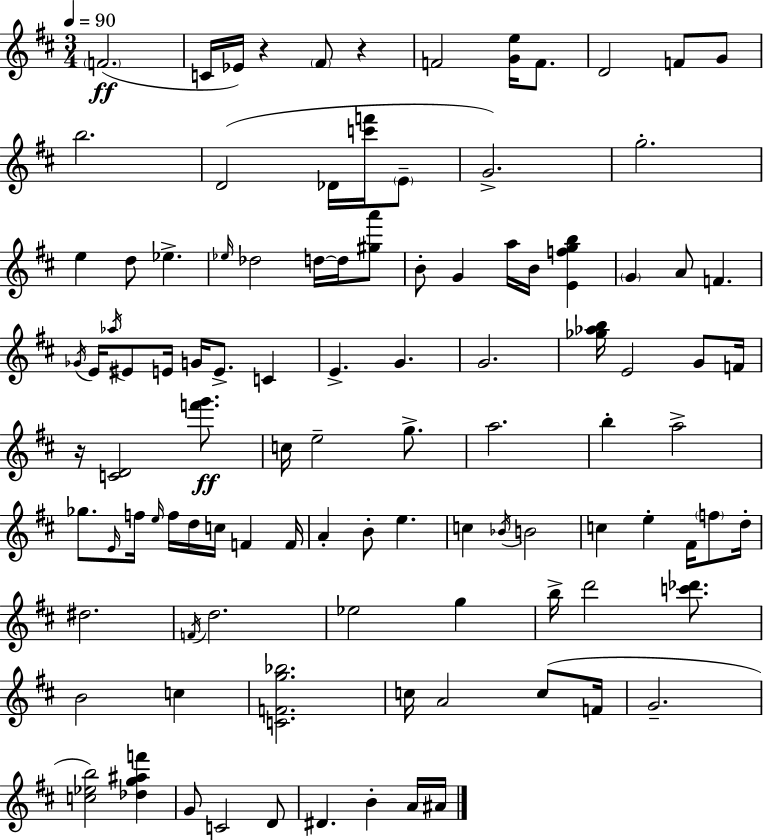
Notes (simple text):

F4/h. C4/s Eb4/s R/q F#4/e R/q F4/h [G4,E5]/s F4/e. D4/h F4/e G4/e B5/h. D4/h Db4/s [C6,F6]/s E4/e G4/h. G5/h. E5/q D5/e Eb5/q. {Eb5/s} Db5/h D5/s D5/s [G#5,A6]/e B4/e G4/q A5/s B4/s [E4,F5,G5,B5]/q G4/q A4/e F4/q. {Gb4/s} E4/s {Ab5/s} E#4/e E4/s G4/s E4/e. C4/q E4/q. G4/q. G4/h. [Gb5,Ab5,B5]/s E4/h G4/e F4/s R/s [C4,D4]/h [F6,G6]/e. C5/s E5/h G5/e. A5/h. B5/q A5/h Gb5/e. {E4/s} F5/s {E5/s} F5/s D5/s C5/s F4/q F4/s A4/q B4/e E5/q. C5/q {Bb4/s} B4/h C5/q E5/q F#4/s F5/e D5/s D#5/h. {F4/s} D5/h. Eb5/h G5/q B5/s D6/h [C6,Db6]/e. B4/h C5/q [C4,F4,G5,Bb5]/h. C5/s A4/h C5/e F4/s G4/h. [C5,Eb5,B5]/h [Db5,G5,A#5,F6]/q G4/e C4/h D4/e D#4/q. B4/q A4/s A#4/s